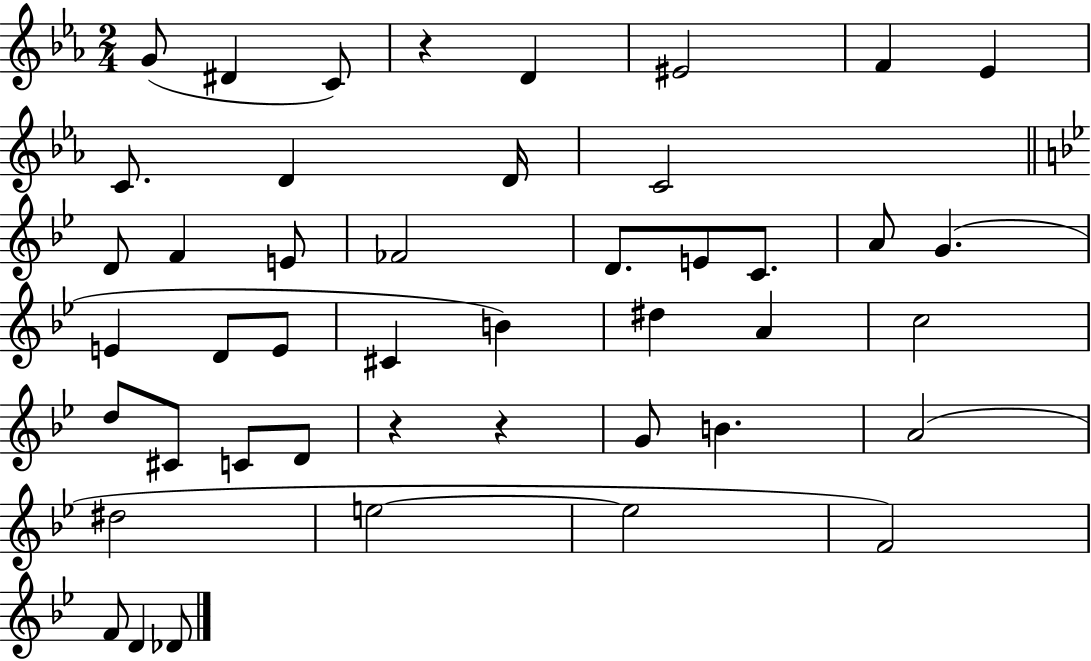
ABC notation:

X:1
T:
M:2/4
L:1/8
K:Eb
(G ^D2 C) | z2 D2 | ^E4 | F2 E2 |
C3/2 D2 D/2 | C4 ||
K:Gm
D F2 =E | _F4 | D3/2 =E C3/2 | A (G3 |
=E2 D =E | ^C2 =B2) | ^d2 A2 | c4 |
d ^C =C D | z2 z2 | G =B3 | (A4 |
^d4 | =e4- | =e4 | F4) |
F D2 _D |]